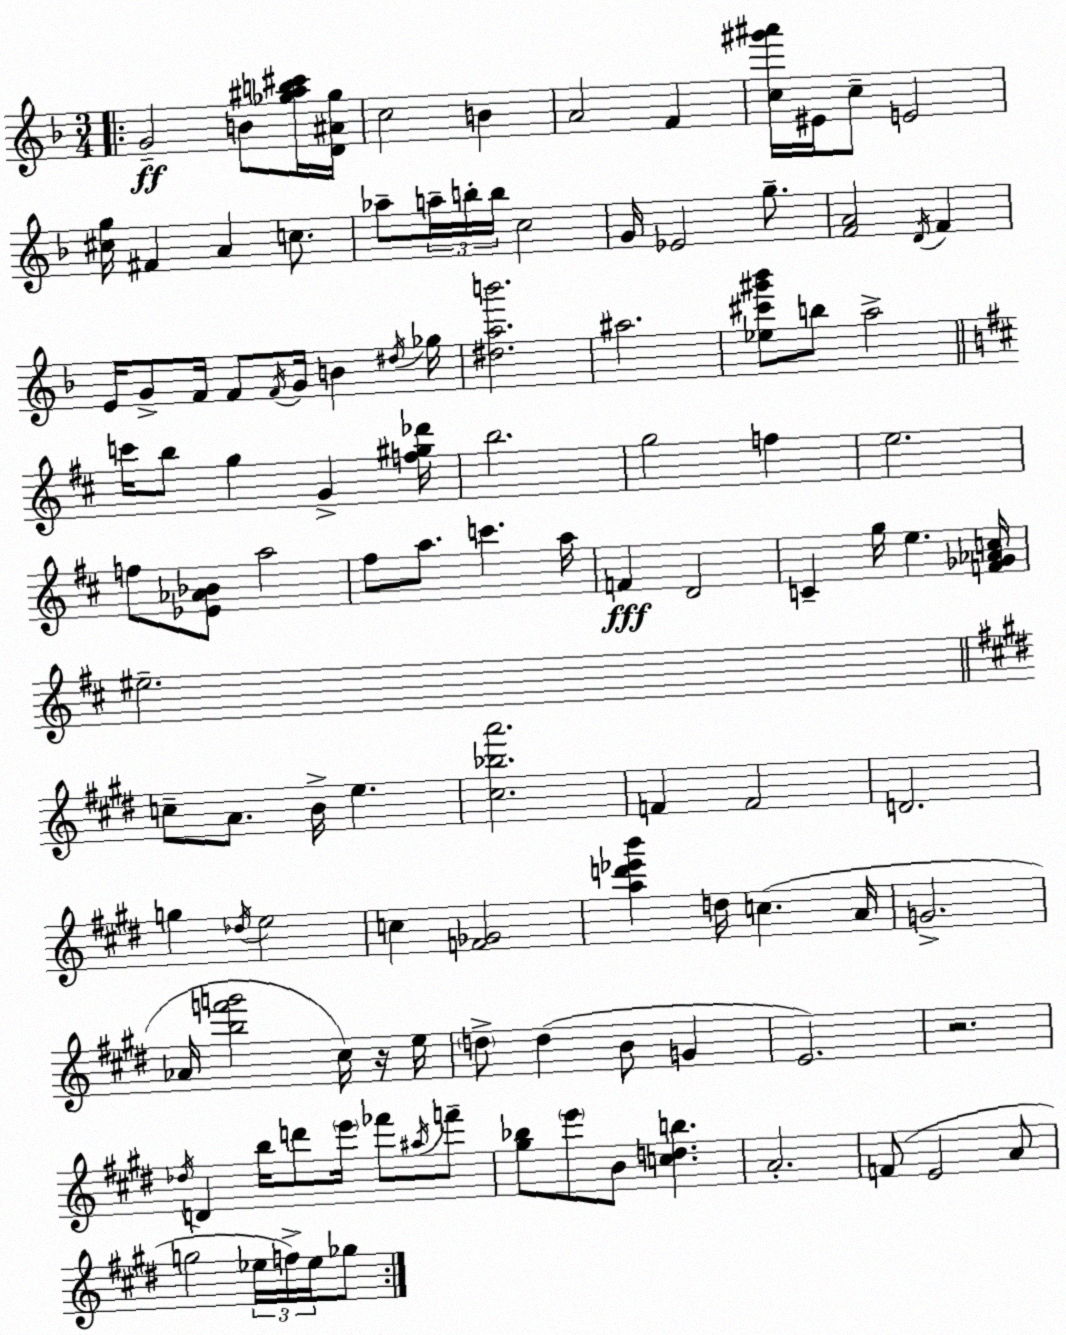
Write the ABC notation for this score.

X:1
T:
M:3/4
L:1/8
K:Dm
|: !ff!!tenuto!G4 =B [_g^a=b^c']/2 [D^A_g]/2 | c4 =B2 | A4 F2 | [c^g'^a']/2 ^E/2 !tenuto!c =E4 |
[^cg]/2 ^F2 A2 =c3/2 | !tenuto!_a (3!tenuto!=a/2 .=b/2 =b/2 c4 | G/2 _E4 !tenuto!g3/2 | [FA]4 {/D/2} F2 |
E/2 !accent!G F/2 F {/F/2} G/2 =B2 {/^d/2} _g/2 | [^da=b']6 | ^a6 | [_e^c'^g'b'] =b !accent!a4 ||
K:D
=c'/2 b g2 !accent!G2 [=f^g_d']/2 | b6 | g4 =f2 | e6 |
=f [_E_A_B] =a4 | f a3/2 =c'3 a/2 | !fff!=F2 D4 | !tenuto!=C2 g/2 e3 [=F_G_A=c]/2 |
!tenuto!^e6 ||
K:E
!tenuto!=c A3/2 !accent!B/2 e3 | [c_ba']6 | =F2 =F4 | =D6 |
=g2 {/_d/2} e4 | =c2 [=F_G]4 | [a=d'_e'b']2 =d/2 (=c3 A/2 | !accent!=G6 |
_A/2 [b=f'=g']4 c/2) z/2 e/2 | !accent!=d (=d2 B =G2 | E6) | z6 |
{/_d/2} =D2 b/2 =d' e'/2 _f' {/^a/2} !tenuto!=f' | [g_b] e' =B [=c=d=b]3 | .A6 | (=F E4 A |
=g4 (3_e/2 !accent!=f/2) _e/2 _g :|